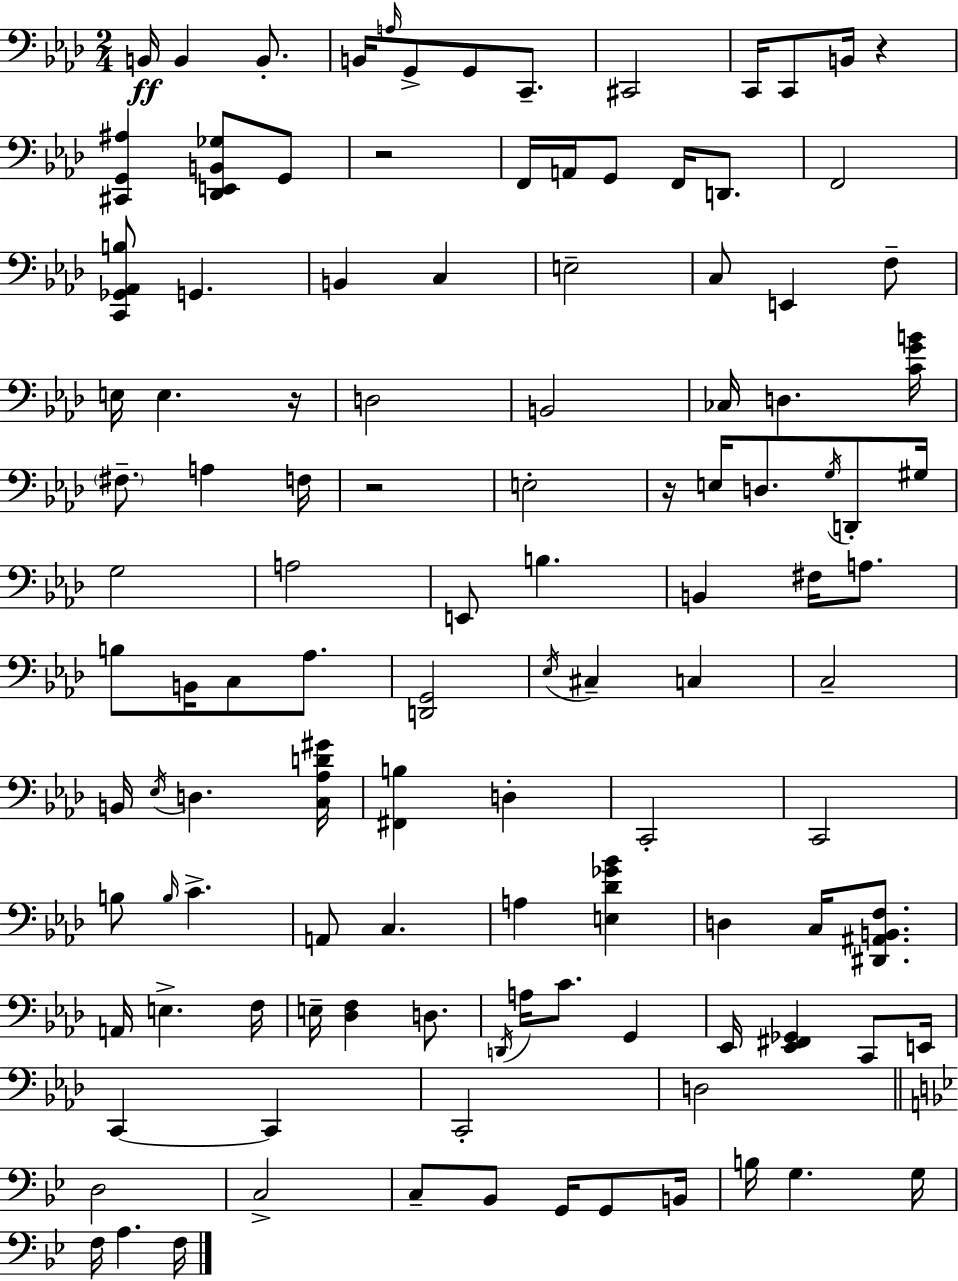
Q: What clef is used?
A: bass